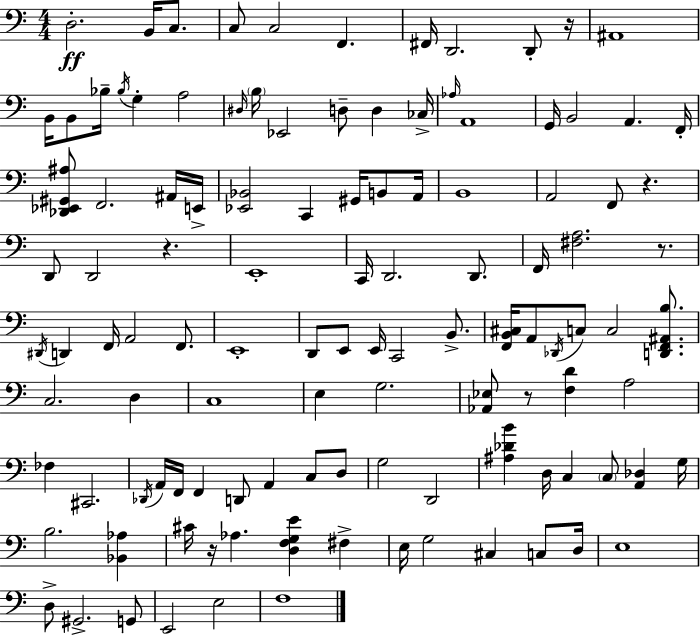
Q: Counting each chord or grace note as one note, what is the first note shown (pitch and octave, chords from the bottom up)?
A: D3